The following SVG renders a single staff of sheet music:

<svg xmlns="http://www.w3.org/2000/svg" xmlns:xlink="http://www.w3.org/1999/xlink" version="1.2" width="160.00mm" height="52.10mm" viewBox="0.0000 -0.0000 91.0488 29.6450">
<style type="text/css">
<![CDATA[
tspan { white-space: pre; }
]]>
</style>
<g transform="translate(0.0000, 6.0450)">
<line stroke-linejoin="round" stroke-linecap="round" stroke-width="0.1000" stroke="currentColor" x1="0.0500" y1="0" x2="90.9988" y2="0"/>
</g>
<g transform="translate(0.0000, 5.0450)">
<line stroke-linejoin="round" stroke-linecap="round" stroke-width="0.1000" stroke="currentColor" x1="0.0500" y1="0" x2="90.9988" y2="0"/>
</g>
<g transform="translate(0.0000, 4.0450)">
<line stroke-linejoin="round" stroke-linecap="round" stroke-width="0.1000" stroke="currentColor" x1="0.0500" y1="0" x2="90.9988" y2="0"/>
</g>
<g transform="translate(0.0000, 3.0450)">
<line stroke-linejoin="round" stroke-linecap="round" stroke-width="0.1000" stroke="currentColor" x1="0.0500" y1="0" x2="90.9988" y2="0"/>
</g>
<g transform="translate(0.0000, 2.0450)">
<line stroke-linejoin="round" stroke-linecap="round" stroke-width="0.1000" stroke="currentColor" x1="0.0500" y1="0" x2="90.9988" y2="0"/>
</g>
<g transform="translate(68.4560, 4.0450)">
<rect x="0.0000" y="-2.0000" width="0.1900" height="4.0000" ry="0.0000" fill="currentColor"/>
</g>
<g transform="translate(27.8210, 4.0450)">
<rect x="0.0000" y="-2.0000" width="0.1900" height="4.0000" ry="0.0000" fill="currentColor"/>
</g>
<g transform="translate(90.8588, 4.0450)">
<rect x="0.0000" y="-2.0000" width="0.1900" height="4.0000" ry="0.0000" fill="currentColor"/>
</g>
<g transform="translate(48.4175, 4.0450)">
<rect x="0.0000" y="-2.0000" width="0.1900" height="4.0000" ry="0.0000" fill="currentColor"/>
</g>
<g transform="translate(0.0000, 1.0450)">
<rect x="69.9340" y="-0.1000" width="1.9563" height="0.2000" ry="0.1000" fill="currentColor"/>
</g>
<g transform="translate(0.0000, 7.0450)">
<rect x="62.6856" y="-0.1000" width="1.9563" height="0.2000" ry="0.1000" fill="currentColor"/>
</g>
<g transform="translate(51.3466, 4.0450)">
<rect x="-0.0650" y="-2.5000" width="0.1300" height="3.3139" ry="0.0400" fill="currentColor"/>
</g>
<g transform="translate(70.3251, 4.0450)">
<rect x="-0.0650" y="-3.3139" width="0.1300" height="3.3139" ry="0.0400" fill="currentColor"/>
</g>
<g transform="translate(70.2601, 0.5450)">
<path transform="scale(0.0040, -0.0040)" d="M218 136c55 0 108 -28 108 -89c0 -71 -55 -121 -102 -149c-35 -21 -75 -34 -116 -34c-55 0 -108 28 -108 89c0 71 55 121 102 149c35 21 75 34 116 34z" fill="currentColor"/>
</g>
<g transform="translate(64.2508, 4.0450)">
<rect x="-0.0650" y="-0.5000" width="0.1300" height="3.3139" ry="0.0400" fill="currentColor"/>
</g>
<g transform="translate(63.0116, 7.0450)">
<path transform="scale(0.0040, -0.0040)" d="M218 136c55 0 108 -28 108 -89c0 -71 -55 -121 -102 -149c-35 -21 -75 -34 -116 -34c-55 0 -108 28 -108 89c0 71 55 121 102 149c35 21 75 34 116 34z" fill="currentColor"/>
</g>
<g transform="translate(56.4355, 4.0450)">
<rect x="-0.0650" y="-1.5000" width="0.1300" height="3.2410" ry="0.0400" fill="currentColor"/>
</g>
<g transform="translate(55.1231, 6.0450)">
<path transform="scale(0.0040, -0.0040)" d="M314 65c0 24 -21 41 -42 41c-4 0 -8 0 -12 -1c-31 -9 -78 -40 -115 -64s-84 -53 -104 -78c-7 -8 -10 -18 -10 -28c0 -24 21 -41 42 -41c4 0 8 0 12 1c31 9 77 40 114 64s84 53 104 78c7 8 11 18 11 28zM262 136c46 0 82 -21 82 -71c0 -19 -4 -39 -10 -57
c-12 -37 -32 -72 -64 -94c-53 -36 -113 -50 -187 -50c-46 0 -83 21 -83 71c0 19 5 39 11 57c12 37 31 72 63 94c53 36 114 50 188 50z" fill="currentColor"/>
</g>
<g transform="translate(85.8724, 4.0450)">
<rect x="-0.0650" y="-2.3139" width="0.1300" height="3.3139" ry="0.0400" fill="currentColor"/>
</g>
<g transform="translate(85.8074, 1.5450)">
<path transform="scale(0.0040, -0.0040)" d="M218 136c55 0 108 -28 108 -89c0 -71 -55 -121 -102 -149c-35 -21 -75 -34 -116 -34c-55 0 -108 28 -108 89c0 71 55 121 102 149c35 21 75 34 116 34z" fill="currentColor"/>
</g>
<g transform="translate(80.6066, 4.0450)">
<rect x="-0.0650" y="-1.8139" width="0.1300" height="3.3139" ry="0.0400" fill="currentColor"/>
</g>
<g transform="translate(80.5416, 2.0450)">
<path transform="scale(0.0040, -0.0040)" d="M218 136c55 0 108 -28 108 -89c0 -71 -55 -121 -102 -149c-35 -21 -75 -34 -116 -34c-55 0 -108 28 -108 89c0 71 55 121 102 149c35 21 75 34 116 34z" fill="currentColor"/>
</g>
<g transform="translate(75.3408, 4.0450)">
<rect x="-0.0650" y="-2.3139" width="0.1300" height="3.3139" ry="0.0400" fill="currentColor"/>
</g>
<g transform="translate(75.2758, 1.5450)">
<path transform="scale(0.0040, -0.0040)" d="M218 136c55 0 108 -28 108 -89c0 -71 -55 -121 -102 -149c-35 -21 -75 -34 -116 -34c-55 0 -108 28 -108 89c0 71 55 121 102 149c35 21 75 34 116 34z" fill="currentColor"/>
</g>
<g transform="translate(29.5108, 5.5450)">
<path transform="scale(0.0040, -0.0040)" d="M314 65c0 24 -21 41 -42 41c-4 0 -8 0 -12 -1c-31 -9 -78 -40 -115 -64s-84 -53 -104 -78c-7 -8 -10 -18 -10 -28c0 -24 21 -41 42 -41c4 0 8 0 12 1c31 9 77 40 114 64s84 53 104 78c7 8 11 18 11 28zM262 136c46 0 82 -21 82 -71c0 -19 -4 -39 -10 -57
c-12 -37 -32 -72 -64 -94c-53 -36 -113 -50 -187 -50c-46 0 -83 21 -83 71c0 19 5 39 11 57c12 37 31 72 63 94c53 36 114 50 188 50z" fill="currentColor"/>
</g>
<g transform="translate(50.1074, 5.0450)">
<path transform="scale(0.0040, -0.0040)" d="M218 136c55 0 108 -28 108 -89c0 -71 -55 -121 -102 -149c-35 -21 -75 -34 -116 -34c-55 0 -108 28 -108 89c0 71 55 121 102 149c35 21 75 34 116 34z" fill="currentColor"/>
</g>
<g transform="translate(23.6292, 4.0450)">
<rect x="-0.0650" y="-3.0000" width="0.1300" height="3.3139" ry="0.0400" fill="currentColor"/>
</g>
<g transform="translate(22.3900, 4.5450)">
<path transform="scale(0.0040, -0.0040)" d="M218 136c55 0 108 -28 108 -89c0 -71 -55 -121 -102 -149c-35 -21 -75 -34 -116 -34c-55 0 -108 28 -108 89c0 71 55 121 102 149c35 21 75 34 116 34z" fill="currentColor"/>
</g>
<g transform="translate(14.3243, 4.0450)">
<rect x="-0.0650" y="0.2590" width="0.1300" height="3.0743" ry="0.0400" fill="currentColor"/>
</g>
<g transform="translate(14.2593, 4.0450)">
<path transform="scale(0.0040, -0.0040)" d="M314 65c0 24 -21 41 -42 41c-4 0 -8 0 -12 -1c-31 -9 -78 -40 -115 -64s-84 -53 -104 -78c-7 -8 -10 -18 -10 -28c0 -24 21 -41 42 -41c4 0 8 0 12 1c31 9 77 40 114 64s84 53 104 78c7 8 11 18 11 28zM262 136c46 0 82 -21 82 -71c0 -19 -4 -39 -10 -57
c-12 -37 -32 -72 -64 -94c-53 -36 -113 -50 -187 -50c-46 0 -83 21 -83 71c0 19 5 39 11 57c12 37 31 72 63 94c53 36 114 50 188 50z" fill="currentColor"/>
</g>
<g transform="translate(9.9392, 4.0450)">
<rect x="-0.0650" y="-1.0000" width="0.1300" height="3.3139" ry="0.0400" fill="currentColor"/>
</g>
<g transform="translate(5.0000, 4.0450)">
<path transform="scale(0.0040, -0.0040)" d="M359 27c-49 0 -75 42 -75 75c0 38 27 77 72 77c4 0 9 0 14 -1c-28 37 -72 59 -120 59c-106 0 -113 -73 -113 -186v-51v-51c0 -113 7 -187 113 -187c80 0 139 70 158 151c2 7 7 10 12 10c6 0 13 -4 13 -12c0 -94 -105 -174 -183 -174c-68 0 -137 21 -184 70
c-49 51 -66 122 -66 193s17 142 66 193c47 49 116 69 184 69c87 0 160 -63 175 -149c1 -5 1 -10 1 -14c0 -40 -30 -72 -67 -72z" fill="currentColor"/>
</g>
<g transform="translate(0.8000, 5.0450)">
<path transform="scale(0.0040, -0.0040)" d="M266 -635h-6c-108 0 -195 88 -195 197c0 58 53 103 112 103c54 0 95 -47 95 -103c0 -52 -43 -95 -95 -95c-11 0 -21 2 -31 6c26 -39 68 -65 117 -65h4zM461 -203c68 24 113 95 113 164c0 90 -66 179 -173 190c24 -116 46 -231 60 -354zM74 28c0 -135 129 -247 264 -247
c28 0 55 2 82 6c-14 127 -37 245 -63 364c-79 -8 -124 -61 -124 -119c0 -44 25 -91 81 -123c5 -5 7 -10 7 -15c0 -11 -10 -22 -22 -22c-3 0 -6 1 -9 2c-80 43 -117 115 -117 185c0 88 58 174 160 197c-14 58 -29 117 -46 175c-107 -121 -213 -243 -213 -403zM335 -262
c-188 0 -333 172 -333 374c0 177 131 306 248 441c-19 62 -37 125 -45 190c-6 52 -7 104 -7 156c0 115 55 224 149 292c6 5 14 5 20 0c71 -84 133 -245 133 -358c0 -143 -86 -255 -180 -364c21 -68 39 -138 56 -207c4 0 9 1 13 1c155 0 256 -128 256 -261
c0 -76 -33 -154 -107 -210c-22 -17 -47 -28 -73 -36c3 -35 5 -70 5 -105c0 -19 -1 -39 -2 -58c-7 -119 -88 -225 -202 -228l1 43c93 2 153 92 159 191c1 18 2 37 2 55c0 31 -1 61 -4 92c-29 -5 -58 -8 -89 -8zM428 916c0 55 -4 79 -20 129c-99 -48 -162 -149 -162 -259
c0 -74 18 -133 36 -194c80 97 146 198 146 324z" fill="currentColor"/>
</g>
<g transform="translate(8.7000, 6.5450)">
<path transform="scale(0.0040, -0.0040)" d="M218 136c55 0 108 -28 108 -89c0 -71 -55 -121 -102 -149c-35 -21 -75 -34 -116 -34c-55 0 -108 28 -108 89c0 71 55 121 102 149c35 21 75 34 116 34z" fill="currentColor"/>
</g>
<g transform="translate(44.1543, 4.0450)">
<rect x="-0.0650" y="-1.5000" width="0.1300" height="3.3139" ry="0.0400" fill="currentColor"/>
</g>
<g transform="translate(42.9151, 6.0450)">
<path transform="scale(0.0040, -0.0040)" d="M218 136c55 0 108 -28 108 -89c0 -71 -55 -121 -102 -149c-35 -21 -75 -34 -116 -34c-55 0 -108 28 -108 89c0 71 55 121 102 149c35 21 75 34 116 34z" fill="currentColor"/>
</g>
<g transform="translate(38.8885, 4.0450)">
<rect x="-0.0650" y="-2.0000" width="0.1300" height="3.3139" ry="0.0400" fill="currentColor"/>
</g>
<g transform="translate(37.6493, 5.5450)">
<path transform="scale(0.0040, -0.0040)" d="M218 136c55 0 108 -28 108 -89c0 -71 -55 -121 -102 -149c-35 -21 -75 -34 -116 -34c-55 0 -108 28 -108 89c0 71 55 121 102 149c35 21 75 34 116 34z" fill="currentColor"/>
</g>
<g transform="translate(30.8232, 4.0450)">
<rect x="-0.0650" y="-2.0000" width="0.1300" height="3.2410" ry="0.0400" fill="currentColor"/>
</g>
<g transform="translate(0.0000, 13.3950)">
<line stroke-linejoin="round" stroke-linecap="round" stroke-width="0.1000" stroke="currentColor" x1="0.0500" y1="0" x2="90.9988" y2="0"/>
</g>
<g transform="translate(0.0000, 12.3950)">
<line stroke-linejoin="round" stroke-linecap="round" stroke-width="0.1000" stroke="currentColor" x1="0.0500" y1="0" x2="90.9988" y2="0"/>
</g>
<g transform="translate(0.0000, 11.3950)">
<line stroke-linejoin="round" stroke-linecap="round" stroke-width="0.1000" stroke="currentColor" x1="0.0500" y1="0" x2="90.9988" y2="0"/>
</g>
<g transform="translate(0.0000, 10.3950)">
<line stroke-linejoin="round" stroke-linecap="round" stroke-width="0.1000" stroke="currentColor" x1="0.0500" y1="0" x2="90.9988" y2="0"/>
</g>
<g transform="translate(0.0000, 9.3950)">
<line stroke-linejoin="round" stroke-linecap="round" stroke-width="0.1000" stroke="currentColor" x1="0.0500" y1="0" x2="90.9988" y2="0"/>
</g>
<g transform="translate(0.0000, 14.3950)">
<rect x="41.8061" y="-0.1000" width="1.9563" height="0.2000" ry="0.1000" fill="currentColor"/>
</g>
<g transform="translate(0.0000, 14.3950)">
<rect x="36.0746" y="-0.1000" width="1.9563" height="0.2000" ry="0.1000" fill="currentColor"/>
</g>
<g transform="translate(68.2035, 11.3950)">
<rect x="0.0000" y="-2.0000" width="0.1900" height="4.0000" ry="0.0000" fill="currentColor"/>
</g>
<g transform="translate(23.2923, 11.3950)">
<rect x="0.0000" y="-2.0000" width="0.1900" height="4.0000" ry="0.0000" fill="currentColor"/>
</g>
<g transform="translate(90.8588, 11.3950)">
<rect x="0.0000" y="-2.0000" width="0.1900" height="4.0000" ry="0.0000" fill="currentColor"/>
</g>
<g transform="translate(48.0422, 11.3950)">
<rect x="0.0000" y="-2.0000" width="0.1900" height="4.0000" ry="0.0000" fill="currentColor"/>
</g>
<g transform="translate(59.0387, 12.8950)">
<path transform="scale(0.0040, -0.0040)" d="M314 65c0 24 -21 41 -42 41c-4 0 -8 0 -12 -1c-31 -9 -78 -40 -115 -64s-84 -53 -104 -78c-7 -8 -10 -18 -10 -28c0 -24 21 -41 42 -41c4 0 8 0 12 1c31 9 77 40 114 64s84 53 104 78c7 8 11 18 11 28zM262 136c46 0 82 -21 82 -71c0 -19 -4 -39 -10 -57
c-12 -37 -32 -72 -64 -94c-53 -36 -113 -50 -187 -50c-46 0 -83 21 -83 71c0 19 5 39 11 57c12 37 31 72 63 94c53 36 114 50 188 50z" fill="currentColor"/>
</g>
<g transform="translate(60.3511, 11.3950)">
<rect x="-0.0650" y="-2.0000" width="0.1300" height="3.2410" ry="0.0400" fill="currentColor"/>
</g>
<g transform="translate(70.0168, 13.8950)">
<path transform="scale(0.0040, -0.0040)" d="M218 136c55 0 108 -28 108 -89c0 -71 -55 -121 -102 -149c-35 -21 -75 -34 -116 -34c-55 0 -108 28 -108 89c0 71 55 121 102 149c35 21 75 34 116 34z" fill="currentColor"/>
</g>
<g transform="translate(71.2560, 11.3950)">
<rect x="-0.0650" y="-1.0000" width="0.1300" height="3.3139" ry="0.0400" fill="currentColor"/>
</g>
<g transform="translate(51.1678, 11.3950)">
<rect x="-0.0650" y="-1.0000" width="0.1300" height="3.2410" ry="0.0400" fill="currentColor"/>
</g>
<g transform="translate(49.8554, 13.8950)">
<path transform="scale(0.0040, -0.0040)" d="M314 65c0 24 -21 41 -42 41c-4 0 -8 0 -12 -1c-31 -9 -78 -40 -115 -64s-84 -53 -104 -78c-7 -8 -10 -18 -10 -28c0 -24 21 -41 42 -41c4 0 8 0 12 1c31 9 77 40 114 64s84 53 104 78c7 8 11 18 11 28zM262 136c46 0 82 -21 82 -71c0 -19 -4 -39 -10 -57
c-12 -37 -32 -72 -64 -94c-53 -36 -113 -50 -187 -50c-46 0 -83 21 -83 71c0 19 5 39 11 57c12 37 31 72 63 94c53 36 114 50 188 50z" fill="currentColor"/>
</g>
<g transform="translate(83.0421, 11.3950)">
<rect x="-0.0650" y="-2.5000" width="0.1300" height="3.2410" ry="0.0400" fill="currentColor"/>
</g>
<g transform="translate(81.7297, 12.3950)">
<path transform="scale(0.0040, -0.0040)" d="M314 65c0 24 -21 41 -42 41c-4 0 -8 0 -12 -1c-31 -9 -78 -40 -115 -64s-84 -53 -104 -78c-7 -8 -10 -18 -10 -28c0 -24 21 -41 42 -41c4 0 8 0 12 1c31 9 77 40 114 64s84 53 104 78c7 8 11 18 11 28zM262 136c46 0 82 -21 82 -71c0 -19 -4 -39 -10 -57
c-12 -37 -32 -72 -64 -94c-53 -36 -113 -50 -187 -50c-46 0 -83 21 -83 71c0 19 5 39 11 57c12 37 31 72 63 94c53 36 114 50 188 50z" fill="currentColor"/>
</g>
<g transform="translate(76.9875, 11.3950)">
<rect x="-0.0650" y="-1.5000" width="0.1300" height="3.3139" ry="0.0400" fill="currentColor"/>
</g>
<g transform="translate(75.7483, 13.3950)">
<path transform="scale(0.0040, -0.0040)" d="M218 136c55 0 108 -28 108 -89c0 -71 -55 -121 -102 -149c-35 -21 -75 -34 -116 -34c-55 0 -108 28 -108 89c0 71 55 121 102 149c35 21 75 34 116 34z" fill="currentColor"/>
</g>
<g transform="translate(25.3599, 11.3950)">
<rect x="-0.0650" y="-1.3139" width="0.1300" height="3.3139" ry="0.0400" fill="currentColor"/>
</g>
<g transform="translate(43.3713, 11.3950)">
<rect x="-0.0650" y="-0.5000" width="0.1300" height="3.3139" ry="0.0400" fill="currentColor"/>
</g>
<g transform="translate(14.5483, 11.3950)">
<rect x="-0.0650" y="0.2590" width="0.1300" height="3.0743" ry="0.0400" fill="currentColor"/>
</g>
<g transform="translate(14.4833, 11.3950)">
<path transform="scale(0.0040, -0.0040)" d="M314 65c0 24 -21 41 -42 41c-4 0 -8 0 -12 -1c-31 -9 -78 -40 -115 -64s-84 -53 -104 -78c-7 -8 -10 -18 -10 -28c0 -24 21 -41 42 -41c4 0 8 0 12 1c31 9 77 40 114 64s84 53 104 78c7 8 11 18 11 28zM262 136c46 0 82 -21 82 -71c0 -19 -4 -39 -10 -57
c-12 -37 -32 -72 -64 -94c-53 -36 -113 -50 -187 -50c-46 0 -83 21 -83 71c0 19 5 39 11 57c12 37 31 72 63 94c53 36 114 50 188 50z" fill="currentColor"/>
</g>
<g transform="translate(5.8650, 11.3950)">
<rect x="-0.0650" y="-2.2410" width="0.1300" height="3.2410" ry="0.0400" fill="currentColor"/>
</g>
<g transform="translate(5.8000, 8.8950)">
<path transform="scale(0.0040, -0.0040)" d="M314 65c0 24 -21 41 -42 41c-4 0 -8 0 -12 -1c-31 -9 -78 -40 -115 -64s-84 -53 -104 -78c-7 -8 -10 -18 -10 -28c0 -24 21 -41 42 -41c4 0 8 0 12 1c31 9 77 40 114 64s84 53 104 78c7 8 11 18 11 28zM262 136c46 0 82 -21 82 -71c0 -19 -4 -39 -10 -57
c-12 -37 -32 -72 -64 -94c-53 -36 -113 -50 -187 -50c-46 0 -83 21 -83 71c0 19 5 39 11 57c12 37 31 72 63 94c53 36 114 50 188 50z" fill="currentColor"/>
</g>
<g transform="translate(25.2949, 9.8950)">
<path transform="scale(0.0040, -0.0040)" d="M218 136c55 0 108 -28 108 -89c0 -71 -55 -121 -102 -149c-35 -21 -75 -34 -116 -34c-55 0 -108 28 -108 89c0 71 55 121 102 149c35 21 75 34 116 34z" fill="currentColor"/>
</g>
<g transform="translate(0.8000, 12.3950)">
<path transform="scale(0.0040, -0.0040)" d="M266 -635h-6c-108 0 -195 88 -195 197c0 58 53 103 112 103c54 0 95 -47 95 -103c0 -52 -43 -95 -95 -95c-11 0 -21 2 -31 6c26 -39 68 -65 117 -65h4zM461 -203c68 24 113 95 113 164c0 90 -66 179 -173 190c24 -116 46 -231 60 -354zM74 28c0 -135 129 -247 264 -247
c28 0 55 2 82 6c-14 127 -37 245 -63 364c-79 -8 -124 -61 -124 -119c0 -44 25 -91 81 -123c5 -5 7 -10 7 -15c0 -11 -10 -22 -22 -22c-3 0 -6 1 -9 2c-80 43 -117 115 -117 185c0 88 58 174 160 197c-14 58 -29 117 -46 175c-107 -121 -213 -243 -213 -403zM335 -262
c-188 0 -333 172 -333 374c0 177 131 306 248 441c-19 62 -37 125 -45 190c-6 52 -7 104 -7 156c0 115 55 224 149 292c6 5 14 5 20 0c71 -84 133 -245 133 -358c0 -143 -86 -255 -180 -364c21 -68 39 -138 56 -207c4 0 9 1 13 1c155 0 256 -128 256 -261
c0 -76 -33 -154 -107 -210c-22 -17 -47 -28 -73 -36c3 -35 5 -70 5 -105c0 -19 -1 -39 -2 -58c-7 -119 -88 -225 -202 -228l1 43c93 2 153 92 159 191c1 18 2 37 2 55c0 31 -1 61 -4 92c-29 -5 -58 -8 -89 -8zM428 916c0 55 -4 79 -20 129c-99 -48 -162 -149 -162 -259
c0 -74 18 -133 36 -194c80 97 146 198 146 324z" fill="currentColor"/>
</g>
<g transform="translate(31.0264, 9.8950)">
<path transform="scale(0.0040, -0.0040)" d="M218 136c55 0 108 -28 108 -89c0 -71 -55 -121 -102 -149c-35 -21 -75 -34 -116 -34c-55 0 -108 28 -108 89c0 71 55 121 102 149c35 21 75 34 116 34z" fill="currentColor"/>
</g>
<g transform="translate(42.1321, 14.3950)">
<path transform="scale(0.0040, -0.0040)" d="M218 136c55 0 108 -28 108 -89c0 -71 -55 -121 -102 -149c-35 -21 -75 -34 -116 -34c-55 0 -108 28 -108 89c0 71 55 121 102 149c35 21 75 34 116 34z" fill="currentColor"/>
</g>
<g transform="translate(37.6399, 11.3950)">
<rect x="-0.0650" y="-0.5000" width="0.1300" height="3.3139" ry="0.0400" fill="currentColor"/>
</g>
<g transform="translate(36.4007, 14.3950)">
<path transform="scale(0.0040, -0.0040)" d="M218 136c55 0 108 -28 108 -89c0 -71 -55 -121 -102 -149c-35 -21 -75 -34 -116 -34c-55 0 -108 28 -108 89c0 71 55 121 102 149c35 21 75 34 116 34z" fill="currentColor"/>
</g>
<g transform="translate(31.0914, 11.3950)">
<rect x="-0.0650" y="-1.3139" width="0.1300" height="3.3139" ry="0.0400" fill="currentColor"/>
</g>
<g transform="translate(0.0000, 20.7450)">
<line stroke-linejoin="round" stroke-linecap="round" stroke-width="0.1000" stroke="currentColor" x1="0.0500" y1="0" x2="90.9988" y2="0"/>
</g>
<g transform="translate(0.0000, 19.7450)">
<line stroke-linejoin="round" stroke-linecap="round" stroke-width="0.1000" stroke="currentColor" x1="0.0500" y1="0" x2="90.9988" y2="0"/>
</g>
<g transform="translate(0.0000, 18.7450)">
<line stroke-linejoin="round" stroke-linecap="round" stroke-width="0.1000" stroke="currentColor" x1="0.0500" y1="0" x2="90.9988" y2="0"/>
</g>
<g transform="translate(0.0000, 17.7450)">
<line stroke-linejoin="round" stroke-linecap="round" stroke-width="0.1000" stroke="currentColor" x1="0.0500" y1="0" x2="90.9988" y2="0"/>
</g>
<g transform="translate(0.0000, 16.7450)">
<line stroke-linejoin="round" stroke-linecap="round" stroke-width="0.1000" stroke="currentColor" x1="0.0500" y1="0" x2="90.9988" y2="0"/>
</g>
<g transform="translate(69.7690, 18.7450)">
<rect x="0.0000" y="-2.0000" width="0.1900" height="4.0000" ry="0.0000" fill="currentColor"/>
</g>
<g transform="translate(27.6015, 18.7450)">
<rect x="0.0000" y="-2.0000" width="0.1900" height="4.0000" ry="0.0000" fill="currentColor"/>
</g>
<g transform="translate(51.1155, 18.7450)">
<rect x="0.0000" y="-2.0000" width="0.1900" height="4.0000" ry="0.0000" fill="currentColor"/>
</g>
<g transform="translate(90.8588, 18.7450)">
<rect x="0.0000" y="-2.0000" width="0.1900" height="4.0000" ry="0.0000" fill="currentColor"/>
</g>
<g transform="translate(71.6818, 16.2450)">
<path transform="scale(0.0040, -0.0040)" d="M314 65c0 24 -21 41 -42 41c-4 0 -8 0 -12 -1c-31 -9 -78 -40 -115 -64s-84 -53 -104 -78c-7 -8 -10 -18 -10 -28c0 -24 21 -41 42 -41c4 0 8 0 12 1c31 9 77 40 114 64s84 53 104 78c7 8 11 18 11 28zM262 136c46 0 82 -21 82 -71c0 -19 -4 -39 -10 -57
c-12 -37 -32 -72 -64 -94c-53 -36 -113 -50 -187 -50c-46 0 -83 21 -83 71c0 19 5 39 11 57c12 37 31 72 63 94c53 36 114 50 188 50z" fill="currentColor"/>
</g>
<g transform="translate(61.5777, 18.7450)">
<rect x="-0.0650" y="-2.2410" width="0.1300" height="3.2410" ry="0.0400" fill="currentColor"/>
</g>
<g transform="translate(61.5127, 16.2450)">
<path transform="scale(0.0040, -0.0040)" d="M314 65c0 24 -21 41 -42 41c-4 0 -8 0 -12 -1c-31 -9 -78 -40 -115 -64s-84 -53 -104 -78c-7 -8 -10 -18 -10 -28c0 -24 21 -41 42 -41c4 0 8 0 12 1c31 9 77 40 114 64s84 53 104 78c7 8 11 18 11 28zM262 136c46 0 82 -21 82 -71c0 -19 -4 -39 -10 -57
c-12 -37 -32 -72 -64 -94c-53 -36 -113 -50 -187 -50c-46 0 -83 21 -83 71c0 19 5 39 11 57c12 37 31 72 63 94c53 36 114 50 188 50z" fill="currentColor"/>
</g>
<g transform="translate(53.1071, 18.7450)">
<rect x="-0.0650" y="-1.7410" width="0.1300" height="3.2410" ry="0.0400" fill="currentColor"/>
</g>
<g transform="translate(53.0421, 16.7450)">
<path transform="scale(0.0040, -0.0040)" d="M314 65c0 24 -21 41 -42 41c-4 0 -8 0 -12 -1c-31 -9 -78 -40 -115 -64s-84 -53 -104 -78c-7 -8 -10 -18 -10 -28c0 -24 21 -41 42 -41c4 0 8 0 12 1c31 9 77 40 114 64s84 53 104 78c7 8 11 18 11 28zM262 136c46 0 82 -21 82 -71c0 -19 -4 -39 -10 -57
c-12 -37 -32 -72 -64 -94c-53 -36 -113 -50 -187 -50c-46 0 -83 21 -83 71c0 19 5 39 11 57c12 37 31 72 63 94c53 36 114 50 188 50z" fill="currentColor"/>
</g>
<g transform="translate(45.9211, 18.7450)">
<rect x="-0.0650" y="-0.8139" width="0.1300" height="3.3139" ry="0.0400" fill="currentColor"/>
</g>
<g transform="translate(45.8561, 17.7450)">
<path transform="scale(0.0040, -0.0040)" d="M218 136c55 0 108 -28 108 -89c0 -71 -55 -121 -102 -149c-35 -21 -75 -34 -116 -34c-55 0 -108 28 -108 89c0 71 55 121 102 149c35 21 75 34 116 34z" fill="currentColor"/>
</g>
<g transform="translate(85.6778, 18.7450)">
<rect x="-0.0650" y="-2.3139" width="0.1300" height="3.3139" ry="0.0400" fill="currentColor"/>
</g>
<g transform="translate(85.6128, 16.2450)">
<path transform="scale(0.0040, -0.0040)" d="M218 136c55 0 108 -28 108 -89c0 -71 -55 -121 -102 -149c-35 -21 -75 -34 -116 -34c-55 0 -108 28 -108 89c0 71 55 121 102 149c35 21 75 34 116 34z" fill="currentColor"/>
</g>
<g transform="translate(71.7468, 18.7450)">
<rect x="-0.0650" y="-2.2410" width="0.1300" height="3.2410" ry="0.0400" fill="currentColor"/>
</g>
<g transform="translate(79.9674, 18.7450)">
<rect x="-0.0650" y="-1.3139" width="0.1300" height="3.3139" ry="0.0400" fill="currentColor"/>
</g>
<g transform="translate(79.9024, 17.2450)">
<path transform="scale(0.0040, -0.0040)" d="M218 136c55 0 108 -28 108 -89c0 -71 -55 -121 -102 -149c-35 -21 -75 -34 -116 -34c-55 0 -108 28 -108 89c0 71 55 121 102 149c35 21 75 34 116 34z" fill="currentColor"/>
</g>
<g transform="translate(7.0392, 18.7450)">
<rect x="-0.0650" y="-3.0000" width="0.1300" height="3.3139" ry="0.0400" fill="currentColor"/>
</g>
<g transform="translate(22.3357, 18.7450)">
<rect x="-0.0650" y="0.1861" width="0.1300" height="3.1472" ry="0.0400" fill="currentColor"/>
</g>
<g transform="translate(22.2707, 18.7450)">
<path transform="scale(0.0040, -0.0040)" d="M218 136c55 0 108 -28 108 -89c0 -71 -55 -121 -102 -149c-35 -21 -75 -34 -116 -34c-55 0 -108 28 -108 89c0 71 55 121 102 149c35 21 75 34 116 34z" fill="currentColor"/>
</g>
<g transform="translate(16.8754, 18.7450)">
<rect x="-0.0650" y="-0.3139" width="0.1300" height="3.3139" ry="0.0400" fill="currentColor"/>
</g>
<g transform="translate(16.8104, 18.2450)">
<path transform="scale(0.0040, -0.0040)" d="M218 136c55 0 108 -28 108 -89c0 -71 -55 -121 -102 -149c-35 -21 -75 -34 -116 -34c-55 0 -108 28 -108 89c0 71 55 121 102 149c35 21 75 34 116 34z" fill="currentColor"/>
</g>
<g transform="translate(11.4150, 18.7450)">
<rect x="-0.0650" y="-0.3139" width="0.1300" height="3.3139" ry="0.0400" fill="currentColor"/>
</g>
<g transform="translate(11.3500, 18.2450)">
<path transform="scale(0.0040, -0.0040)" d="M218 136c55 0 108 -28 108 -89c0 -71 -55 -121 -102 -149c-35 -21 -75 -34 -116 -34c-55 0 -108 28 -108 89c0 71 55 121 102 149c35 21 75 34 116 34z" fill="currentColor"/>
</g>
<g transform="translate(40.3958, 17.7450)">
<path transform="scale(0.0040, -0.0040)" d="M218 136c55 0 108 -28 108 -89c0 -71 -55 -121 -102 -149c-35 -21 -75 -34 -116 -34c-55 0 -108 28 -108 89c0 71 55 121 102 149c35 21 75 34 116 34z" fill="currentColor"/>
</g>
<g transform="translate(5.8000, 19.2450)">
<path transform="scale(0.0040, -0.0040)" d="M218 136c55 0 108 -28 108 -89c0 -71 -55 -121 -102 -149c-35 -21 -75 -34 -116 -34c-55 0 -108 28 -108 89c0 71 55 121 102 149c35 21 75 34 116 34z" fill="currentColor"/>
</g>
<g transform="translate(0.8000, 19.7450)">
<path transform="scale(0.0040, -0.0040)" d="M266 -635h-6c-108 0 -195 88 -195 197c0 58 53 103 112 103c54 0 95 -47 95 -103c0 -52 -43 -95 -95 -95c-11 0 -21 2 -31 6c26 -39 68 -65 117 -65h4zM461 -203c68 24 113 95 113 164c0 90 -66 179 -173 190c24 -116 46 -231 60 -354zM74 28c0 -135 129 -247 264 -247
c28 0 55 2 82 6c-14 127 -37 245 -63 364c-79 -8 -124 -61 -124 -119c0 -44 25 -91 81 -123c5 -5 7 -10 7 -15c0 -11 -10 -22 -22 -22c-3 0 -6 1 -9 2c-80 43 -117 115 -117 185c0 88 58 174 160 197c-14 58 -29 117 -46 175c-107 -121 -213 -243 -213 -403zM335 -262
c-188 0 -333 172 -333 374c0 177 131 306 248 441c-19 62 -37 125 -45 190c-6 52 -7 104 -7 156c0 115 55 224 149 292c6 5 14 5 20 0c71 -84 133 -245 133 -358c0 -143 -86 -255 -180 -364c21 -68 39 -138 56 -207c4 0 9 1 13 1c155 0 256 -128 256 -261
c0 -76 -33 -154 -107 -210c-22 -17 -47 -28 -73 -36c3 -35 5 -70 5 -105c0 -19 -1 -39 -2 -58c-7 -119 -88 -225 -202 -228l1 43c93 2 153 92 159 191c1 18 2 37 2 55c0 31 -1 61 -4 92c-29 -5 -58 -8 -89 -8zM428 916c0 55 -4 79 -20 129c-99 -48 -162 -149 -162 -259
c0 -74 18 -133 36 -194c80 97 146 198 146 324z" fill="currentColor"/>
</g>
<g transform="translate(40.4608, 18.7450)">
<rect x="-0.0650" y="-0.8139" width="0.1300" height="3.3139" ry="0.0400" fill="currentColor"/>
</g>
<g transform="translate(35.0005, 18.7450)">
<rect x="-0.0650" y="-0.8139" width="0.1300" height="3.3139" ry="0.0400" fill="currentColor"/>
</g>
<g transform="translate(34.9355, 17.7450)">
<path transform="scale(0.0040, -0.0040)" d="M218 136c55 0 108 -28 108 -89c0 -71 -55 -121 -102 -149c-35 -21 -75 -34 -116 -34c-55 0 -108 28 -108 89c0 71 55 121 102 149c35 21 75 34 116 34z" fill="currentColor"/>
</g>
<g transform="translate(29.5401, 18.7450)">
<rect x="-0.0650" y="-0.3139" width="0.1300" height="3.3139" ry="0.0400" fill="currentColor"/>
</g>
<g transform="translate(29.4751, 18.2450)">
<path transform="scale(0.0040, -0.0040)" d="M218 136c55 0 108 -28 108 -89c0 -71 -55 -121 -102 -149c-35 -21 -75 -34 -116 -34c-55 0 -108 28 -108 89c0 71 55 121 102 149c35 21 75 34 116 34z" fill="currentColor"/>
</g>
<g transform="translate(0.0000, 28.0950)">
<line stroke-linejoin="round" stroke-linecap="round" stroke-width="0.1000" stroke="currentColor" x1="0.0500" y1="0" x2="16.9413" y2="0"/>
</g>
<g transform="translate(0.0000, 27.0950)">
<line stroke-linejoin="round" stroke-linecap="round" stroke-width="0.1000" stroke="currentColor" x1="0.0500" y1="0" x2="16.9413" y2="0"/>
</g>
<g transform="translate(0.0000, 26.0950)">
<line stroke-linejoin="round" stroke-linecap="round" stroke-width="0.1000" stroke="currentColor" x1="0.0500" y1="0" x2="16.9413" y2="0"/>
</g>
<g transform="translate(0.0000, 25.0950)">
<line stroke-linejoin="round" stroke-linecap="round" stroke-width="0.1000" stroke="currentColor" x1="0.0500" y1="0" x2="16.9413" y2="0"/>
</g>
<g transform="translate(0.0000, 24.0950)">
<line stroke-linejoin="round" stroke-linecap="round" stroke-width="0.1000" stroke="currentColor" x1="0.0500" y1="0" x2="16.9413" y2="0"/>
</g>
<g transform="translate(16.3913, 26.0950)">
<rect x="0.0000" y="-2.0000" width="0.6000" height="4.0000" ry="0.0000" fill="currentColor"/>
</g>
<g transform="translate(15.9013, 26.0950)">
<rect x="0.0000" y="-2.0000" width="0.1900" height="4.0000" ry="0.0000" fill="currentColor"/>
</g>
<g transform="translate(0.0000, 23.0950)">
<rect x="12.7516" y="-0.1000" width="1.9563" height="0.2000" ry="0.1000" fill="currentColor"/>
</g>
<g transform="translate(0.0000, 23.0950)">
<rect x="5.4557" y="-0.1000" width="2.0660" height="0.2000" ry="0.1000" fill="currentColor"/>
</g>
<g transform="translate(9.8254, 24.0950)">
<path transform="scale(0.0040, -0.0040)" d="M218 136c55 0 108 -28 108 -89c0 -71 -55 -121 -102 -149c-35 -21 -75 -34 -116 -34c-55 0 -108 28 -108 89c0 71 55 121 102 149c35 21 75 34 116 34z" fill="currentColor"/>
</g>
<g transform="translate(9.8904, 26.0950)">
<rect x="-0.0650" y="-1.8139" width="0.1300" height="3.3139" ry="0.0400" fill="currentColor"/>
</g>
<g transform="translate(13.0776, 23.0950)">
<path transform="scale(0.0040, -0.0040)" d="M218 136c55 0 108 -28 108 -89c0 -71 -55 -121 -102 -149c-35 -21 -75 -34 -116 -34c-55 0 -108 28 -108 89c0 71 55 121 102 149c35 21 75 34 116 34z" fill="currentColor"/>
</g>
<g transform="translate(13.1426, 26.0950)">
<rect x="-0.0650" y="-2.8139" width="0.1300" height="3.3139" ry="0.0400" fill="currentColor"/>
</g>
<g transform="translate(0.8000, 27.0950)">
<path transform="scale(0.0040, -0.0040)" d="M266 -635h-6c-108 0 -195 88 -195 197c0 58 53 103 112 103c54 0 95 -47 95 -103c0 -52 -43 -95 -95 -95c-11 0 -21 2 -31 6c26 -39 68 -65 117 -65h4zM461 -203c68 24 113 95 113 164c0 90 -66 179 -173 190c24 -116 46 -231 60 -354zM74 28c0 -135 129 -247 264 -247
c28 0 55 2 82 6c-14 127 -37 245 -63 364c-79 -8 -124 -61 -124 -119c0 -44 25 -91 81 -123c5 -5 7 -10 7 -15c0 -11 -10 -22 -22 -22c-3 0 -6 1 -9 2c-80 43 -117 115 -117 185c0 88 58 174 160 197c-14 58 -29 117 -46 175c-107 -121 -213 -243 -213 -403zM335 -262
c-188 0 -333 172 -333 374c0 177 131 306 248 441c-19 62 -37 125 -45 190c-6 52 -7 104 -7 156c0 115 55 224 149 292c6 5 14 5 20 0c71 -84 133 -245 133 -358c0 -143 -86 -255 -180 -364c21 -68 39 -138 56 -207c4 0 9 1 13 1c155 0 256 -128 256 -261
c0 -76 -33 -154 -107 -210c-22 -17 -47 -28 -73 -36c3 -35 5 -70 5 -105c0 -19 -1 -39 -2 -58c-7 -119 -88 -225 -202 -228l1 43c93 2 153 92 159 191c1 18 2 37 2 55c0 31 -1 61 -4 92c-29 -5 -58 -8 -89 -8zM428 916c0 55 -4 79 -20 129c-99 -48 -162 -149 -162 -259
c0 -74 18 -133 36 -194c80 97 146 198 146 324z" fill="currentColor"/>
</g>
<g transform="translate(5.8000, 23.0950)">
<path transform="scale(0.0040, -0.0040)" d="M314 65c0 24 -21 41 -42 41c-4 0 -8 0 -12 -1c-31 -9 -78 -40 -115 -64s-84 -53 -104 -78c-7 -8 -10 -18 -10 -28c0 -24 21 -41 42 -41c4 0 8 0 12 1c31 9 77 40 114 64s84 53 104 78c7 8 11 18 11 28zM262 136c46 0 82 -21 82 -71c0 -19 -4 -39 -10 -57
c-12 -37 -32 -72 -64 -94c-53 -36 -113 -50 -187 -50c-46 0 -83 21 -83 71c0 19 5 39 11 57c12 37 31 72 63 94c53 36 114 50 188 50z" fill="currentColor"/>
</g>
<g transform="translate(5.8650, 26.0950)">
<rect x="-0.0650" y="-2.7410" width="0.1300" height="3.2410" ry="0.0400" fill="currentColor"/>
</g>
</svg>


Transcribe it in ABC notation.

X:1
T:
M:C
L:1/8
K:C
D2 B4 A2 | F4 F2 E2 | G2 E4 C2 | b2 g2 f2 g2 |
g4 B4 | e2 e2 C2 C2 | D4 F4 | D2 E2 G4 |
A2 c2 c2 B2 | c2 d2 d2 d2 | f4 g4 | g4 e2 g2 |
a4 f2 a2 |]